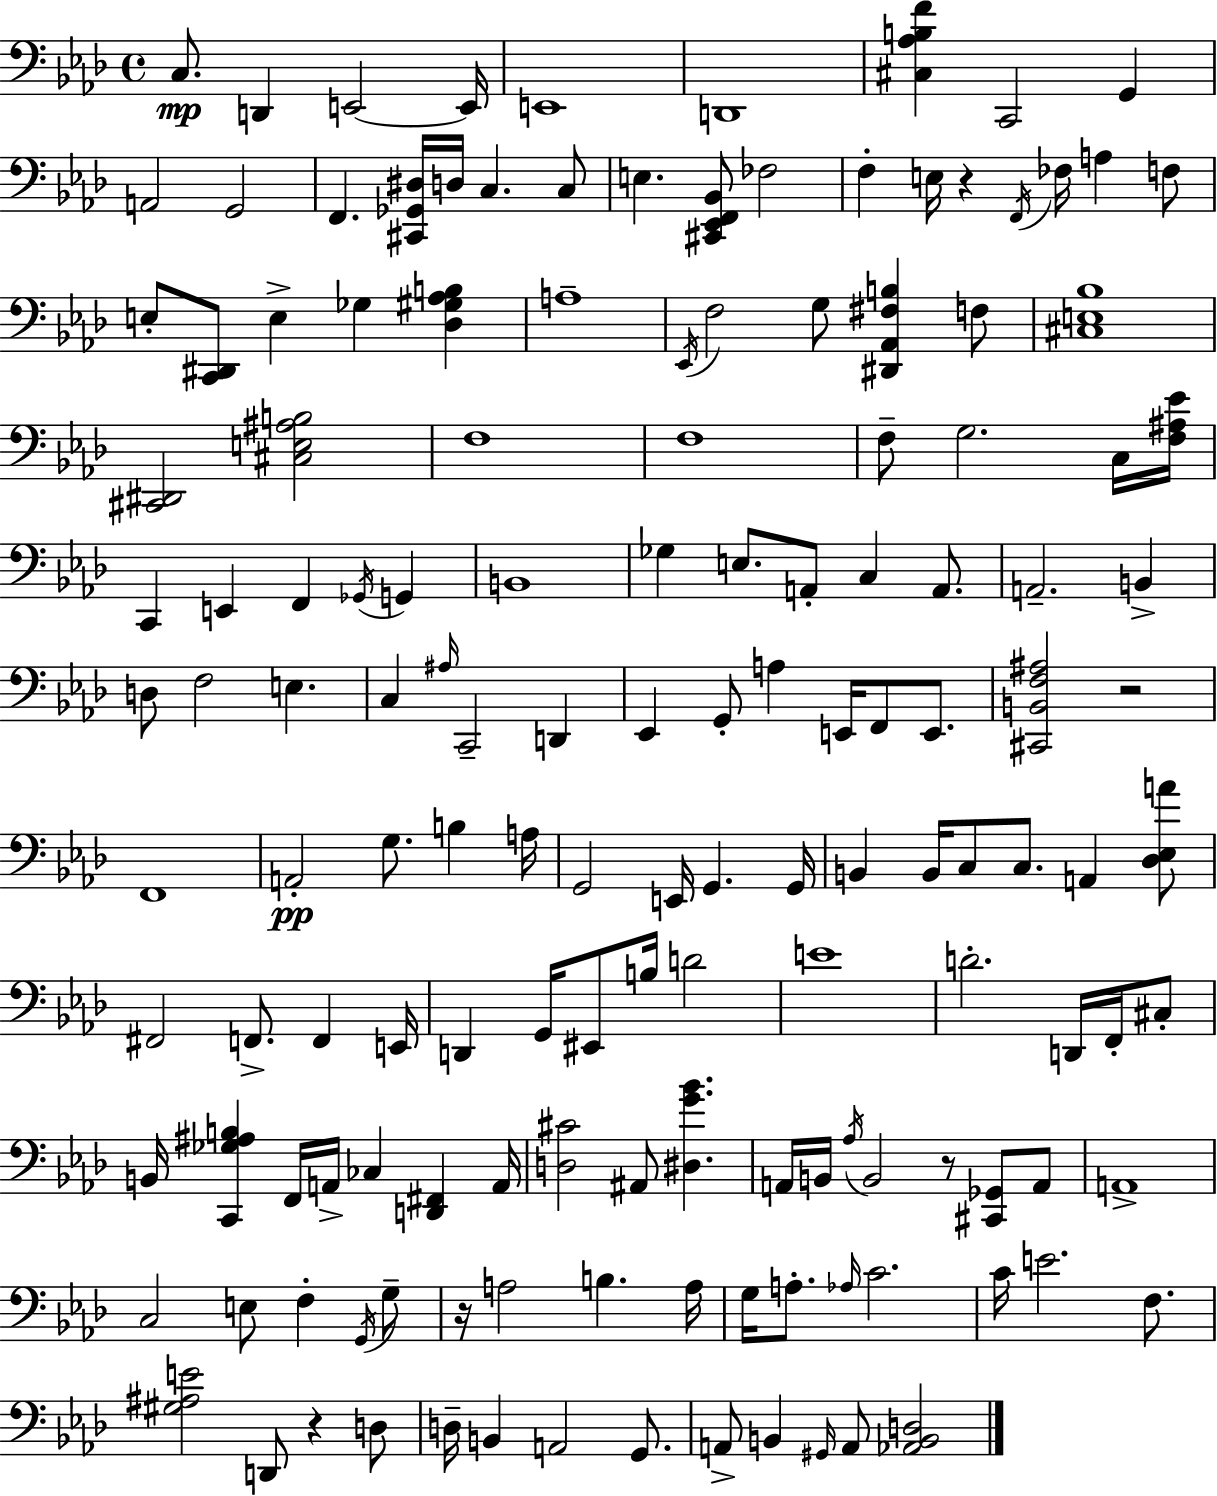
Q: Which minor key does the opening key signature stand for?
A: F minor